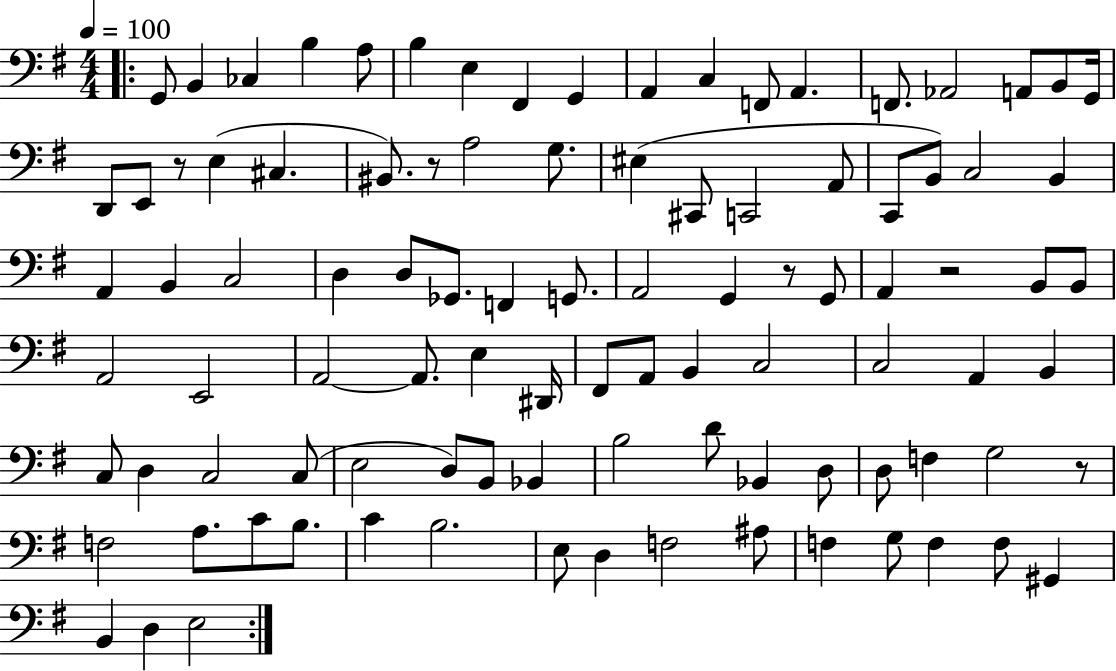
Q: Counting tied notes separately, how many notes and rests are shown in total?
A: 98